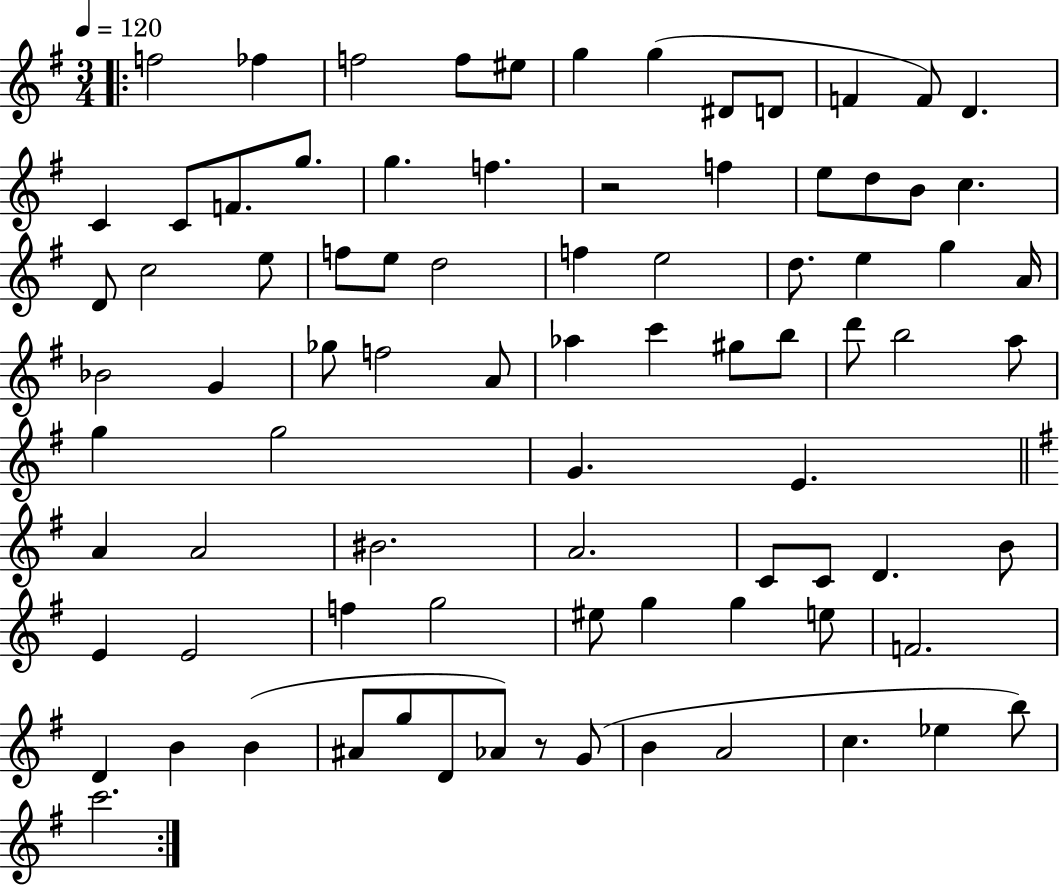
F5/h Fb5/q F5/h F5/e E#5/e G5/q G5/q D#4/e D4/e F4/q F4/e D4/q. C4/q C4/e F4/e. G5/e. G5/q. F5/q. R/h F5/q E5/e D5/e B4/e C5/q. D4/e C5/h E5/e F5/e E5/e D5/h F5/q E5/h D5/e. E5/q G5/q A4/s Bb4/h G4/q Gb5/e F5/h A4/e Ab5/q C6/q G#5/e B5/e D6/e B5/h A5/e G5/q G5/h G4/q. E4/q. A4/q A4/h B#4/h. A4/h. C4/e C4/e D4/q. B4/e E4/q E4/h F5/q G5/h E#5/e G5/q G5/q E5/e F4/h. D4/q B4/q B4/q A#4/e G5/e D4/e Ab4/e R/e G4/e B4/q A4/h C5/q. Eb5/q B5/e C6/h.